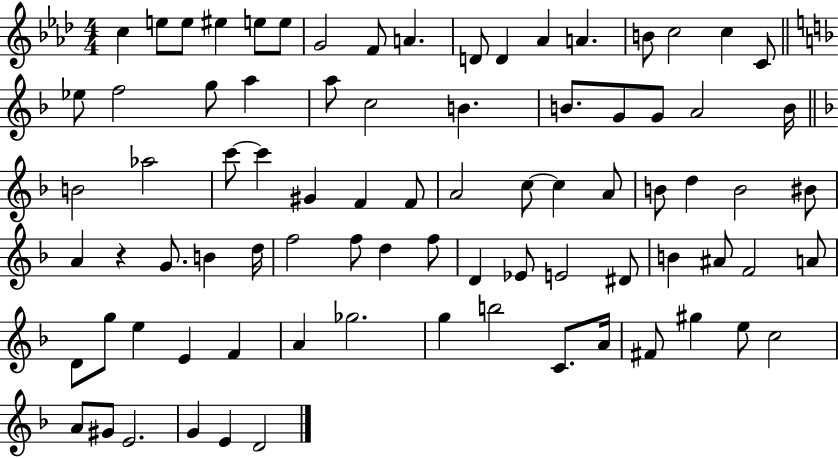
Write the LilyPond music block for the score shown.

{
  \clef treble
  \numericTimeSignature
  \time 4/4
  \key aes \major
  c''4 e''8 e''8 eis''4 e''8 e''8 | g'2 f'8 a'4. | d'8 d'4 aes'4 a'4. | b'8 c''2 c''4 c'8 | \break \bar "||" \break \key d \minor ees''8 f''2 g''8 a''4 | a''8 c''2 b'4. | b'8. g'8 g'8 a'2 b'16 | \bar "||" \break \key f \major b'2 aes''2 | c'''8~ c'''4 gis'4 f'4 f'8 | a'2 c''8~ c''4 a'8 | b'8 d''4 b'2 bis'8 | \break a'4 r4 g'8. b'4 d''16 | f''2 f''8 d''4 f''8 | d'4 ees'8 e'2 dis'8 | b'4 ais'8 f'2 a'8 | \break d'8 g''8 e''4 e'4 f'4 | a'4 ges''2. | g''4 b''2 c'8. a'16 | fis'8 gis''4 e''8 c''2 | \break a'8 gis'8 e'2. | g'4 e'4 d'2 | \bar "|."
}